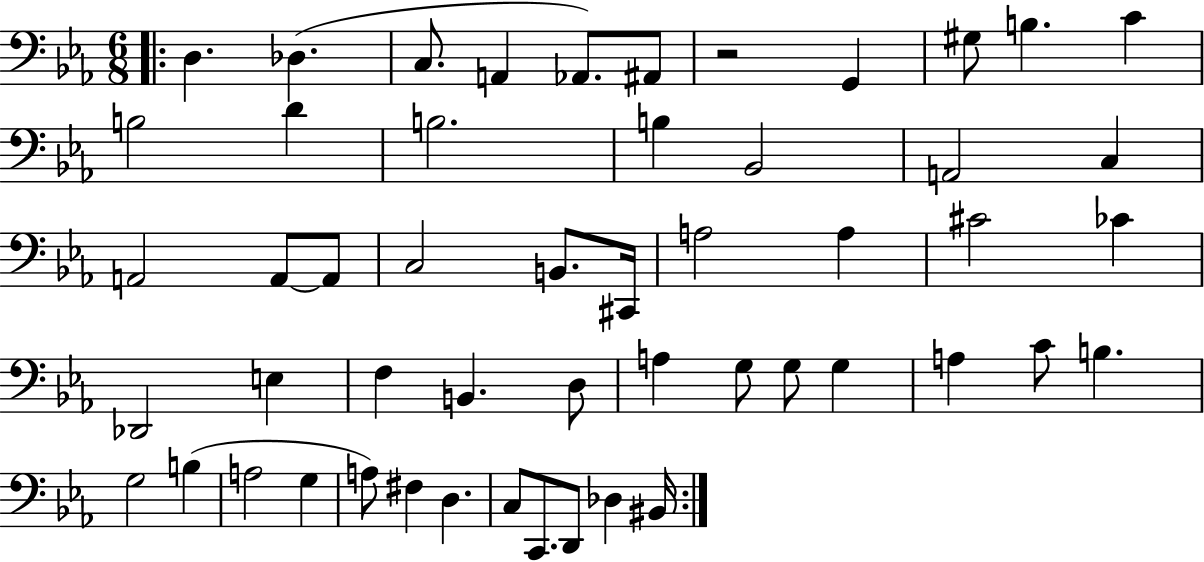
{
  \clef bass
  \numericTimeSignature
  \time 6/8
  \key ees \major
  \repeat volta 2 { \bar ".|:" d4. des4.( | c8. a,4 aes,8.) ais,8 | r2 g,4 | gis8 b4. c'4 | \break b2 d'4 | b2. | b4 bes,2 | a,2 c4 | \break a,2 a,8~ a,8 | c2 b,8. cis,16 | a2 a4 | cis'2 ces'4 | \break des,2 e4 | f4 b,4. d8 | a4 g8 g8 g4 | a4 c'8 b4. | \break g2 b4( | a2 g4 | a8) fis4 d4. | c8 c,8. d,8 des4 bis,16 | \break }
}